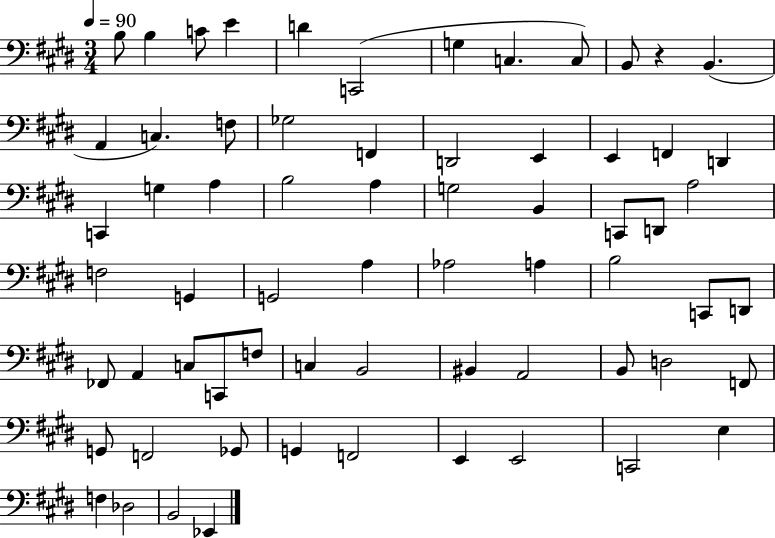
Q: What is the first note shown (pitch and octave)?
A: B3